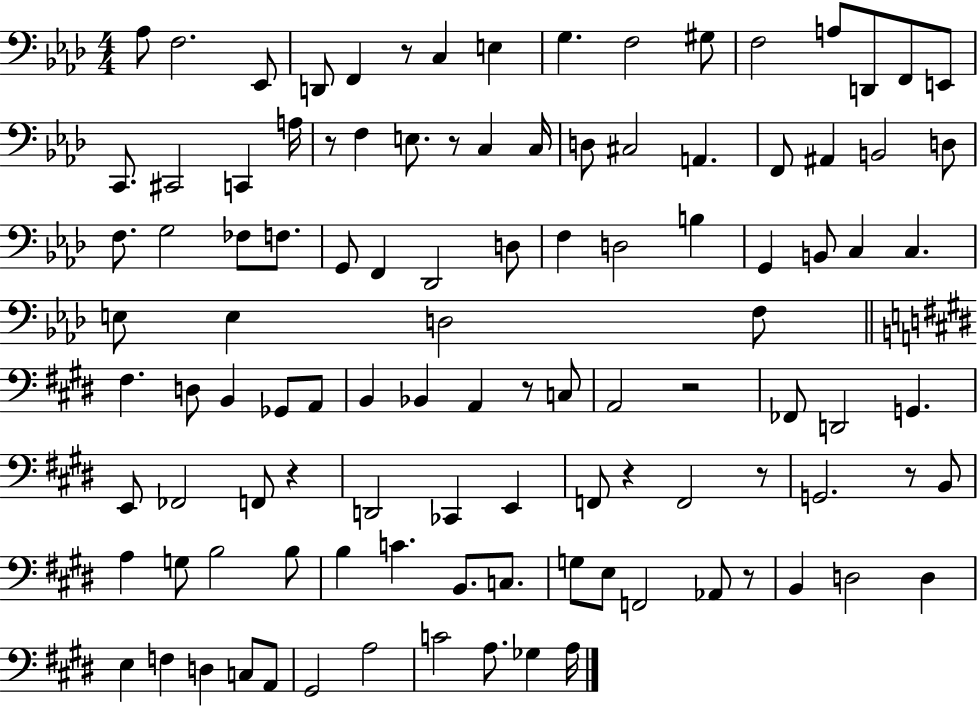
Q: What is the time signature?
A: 4/4